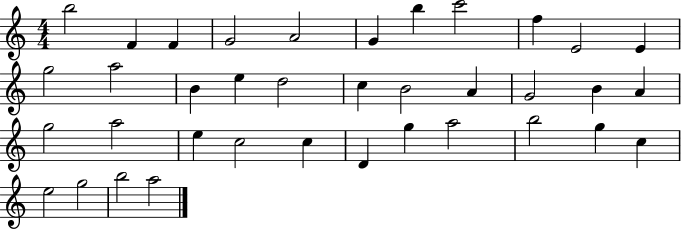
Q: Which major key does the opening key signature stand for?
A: C major